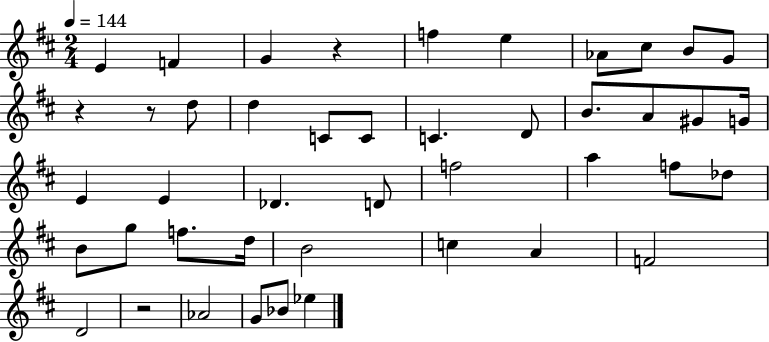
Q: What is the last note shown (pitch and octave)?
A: Eb5